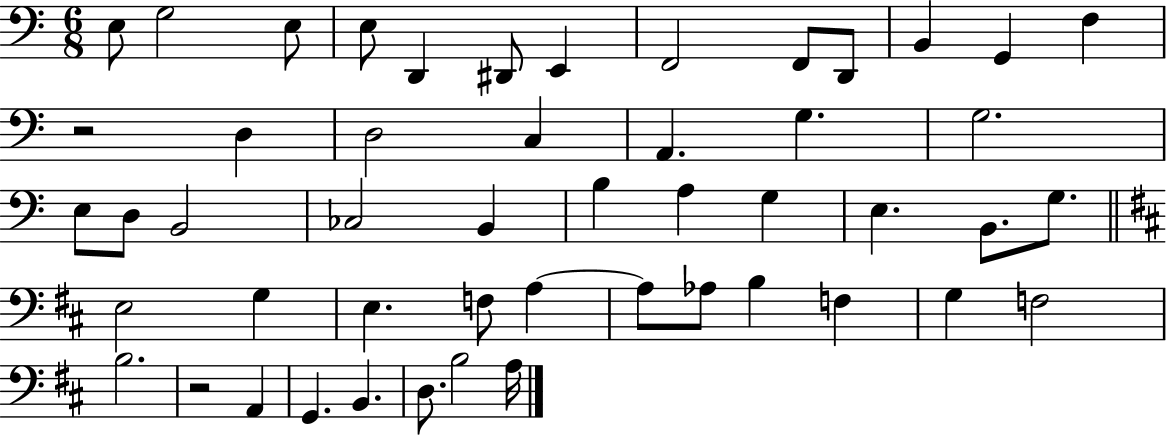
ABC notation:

X:1
T:
M:6/8
L:1/8
K:C clef=bass
E, G,4 E, | E, D,,2 ^D,, E,,2 | F,,4 F,, D,, | B,,2 G,,2 F,2 |
z4 D,2 | D,4 C,2 | A,,3 G,3 | G,6 |
E, D, B,,4 | _C,4 B,,2 | B,2 A,2 G,2 | E,3 B,,3/2 G,3/2 ||
K:Bm clef=bass
E,4 G,2 | E,3 =F, A,2- | A, _A, B,2 =F,2 | G,2 =F,4 |
B,6 | z4 A,,2 | G,,3 B,,3 | D,3/2 B,4 A,/2 |]